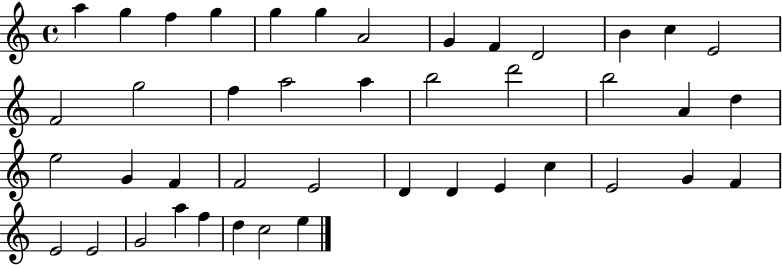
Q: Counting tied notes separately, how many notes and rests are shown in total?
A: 43